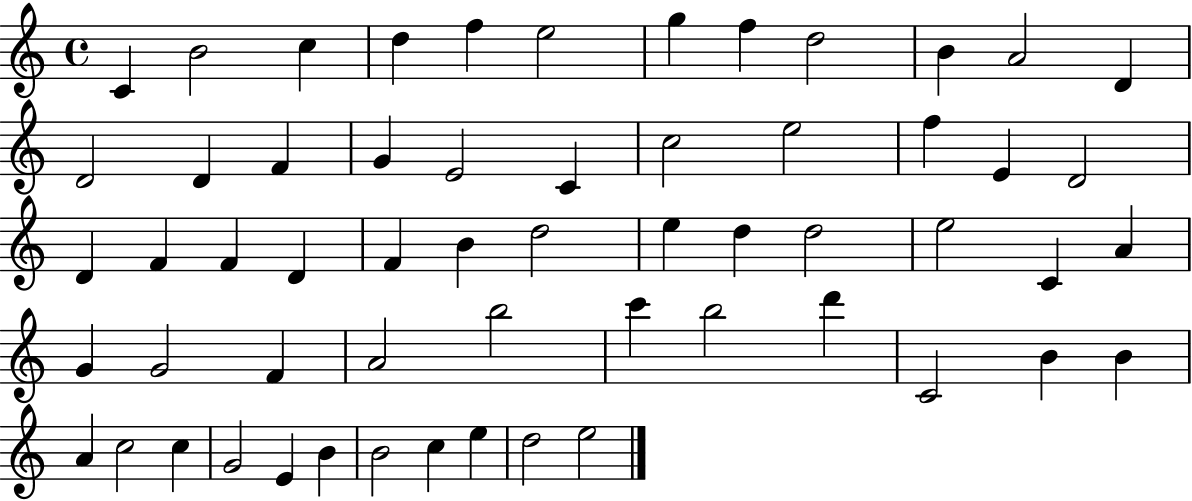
X:1
T:
M:C
L:1/8
K:C
C2 B4 c2 | d2 f2 e4 | g2 f2 d4 | B2 A4 D2 |
D4 D2 F2 | G2 E4 C2 | c4 e4 | f2 E2 D4 |
D2 F2 F2 D2 | F2 B2 d4 | e2 d2 d4 | e4 C2 A2 |
G2 G4 F2 | A4 b4 | c'2 b4 d'2 | C4 B2 B2 |
A2 c4 c2 | G4 E2 B2 | B4 c2 e2 | d4 e4 |]